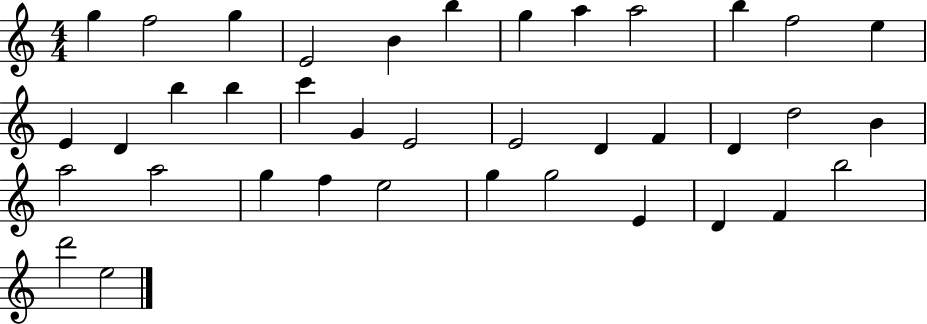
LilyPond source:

{
  \clef treble
  \numericTimeSignature
  \time 4/4
  \key c \major
  g''4 f''2 g''4 | e'2 b'4 b''4 | g''4 a''4 a''2 | b''4 f''2 e''4 | \break e'4 d'4 b''4 b''4 | c'''4 g'4 e'2 | e'2 d'4 f'4 | d'4 d''2 b'4 | \break a''2 a''2 | g''4 f''4 e''2 | g''4 g''2 e'4 | d'4 f'4 b''2 | \break d'''2 e''2 | \bar "|."
}